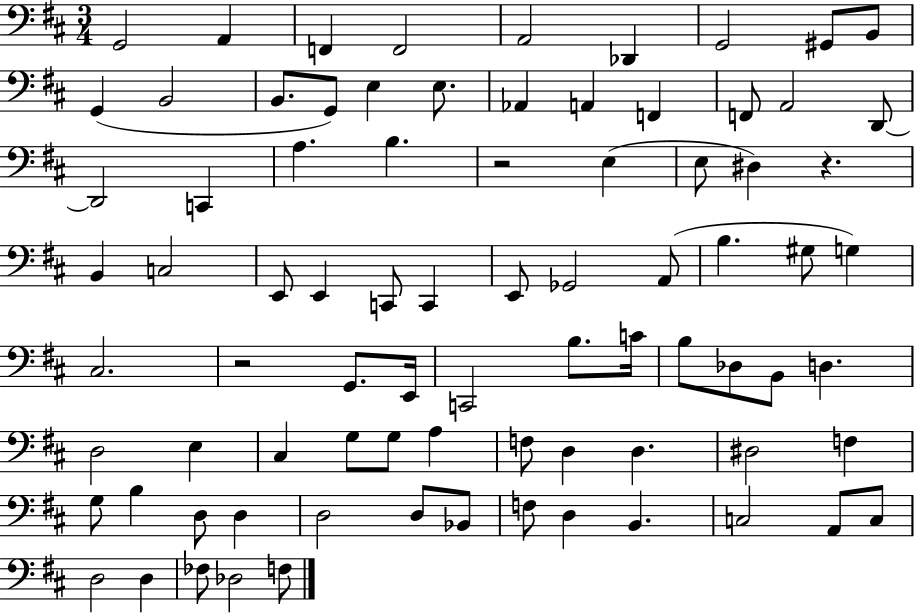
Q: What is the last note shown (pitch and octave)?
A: F3